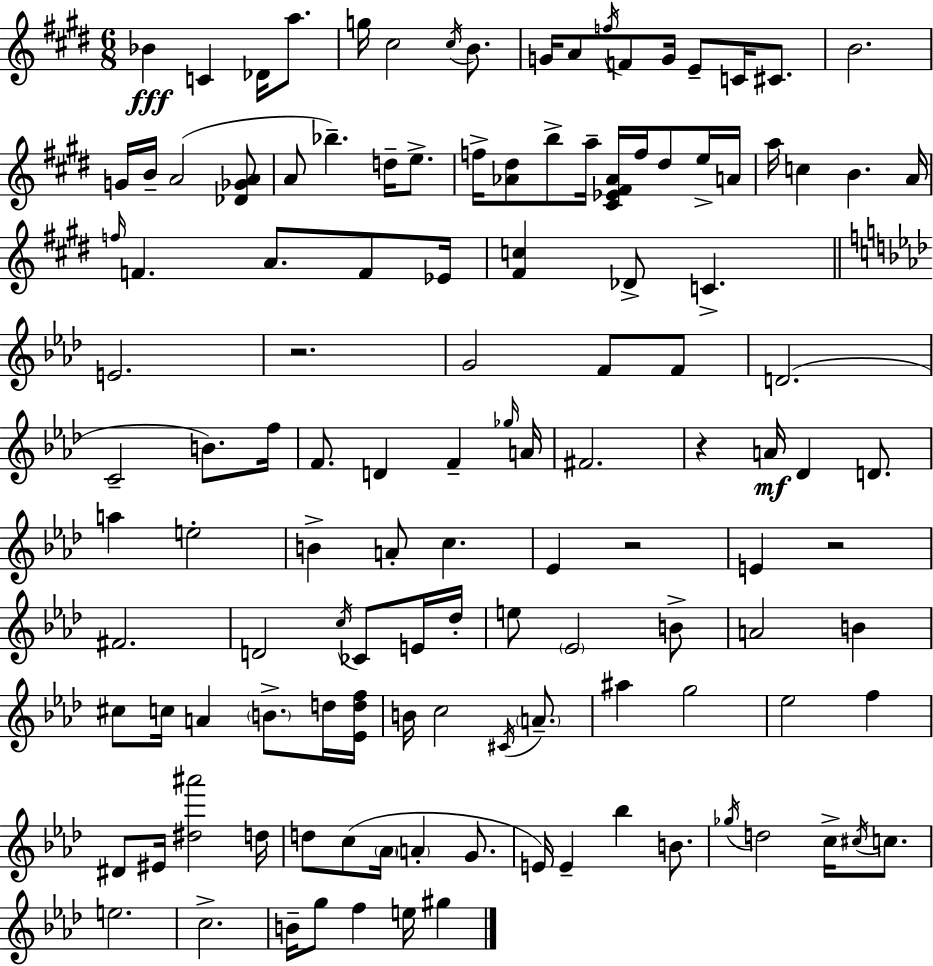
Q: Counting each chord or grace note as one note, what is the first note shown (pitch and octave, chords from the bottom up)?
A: Bb4